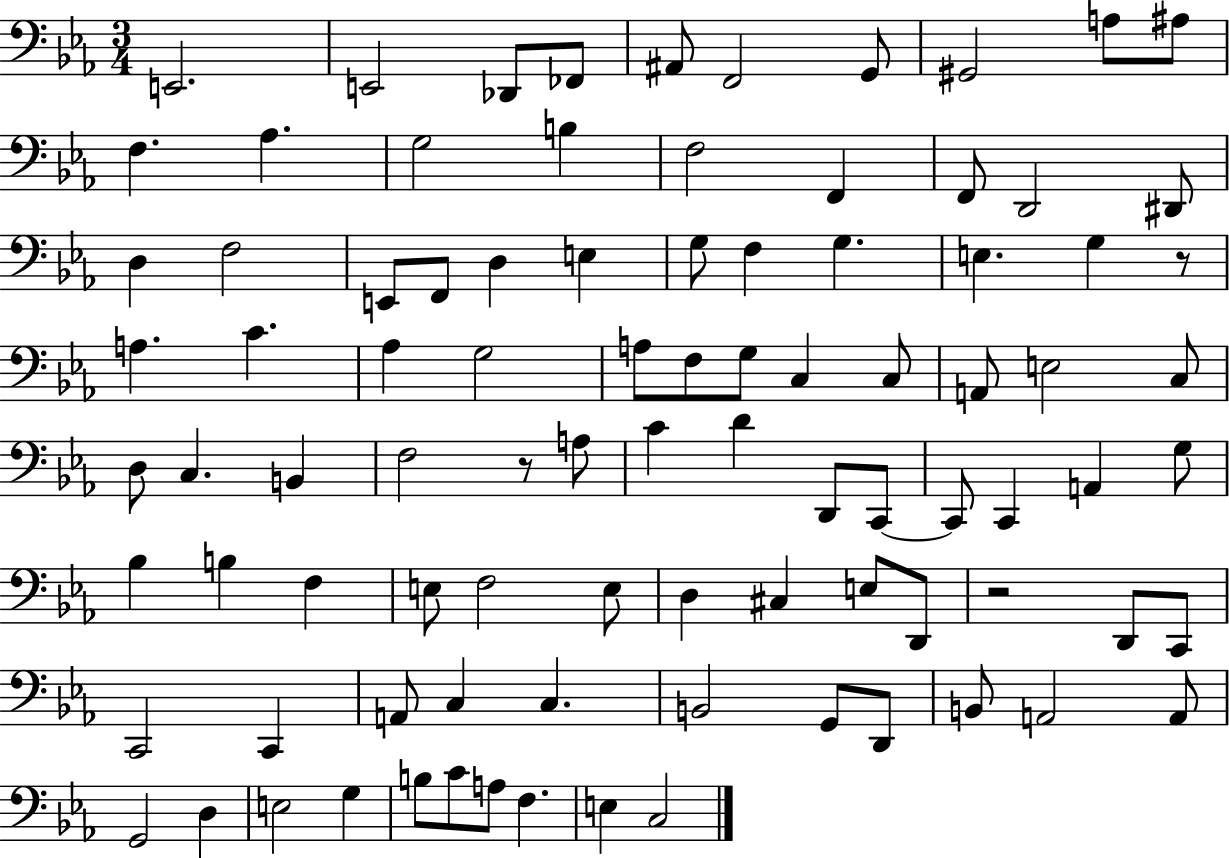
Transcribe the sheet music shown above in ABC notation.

X:1
T:
M:3/4
L:1/8
K:Eb clef=bass
=E,,6 | =E,,4 _D,, _F,, | ^A,, F,,4 G,, | ^G,,4 =A, ^A, |
F,3 A,3 | G,4 =B,2 | F,4 F,,2 | F,, D,,4 ^D,, |
D,2 F,4 | =E,, F,, D,2 =E,2 | G, F,2 G,3 | =E,3 G,2 z |
=A,3 C3 | A,2 G,4 | =A, F, G, C,2 C, | =A,, =E,4 C, |
D, C,3 =B,,2 | F,4 z =A, | C2 D2 D,, C,,- | C,, C,,2 =A,,2 G, |
B,2 =B,2 F,2 | =E, F,4 =E, | D,2 ^C,2 =E, D,, | z4 D,, C,, |
C,,4 C,,2 | =A,, C,2 C,3 | =B,,4 G,, D,, | =B,, =A,,4 =A,, |
G,,4 D,2 | =E,4 G,2 | =B, C =A, F,3 | =E,2 C,4 |]